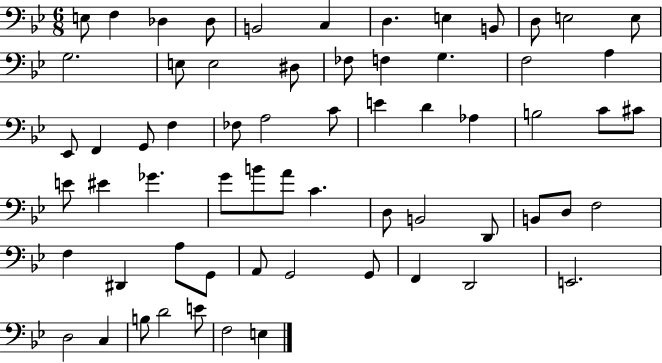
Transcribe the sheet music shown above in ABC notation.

X:1
T:
M:6/8
L:1/8
K:Bb clef=bass
=E, F,2 _D,2 _D, | =B,,4 C,2 | D,3 =E,2 =B,, | D, =E,4 =E, |
G,6 | =E, =E,4 ^D, | _F, =F,2 G,3 | F,4 A,2 |
E,, F,,2 G,, F,2 | _F, A,4 C | =E2 D2 _A,2 | =B,4 C ^C |
=E ^E2 _G3 | G =B A C3 | D, =B,,4 D,, | =B,, D, F,4 |
F,2 ^D,,2 A, G,, | A,, G,,4 G,, | F,,2 D,,4 | =E,,6 |
D,4 C,2 | =B, D4 =E | F,4 =E,2 |]